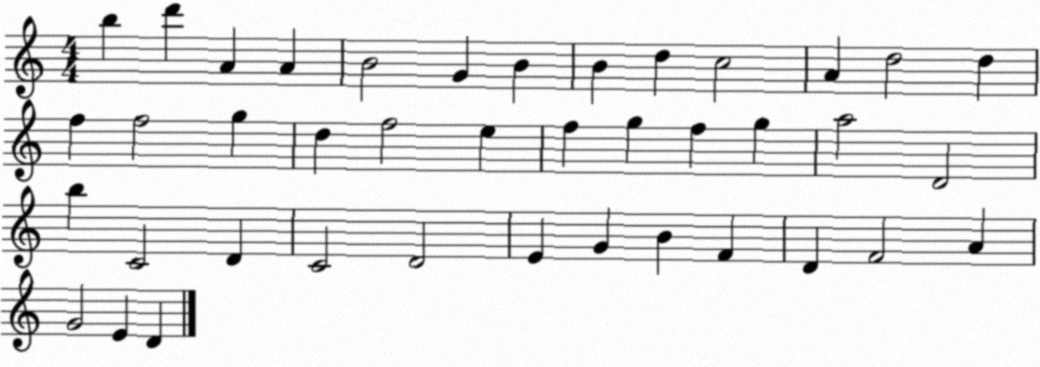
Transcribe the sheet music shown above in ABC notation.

X:1
T:
M:4/4
L:1/8
K:C
b2 d'2 A2 A2 | B4 G2 B2 | B2 d2 c4 | A2 d4 d2 |
f2 f4 g2 | d2 f4 e2 | f2 g2 f2 g2 | a4 D4 |
b2 C4 D2 | C4 D4 | E2 G2 B2 F2 | D2 F4 A2 |
G4 E2 D2 |]